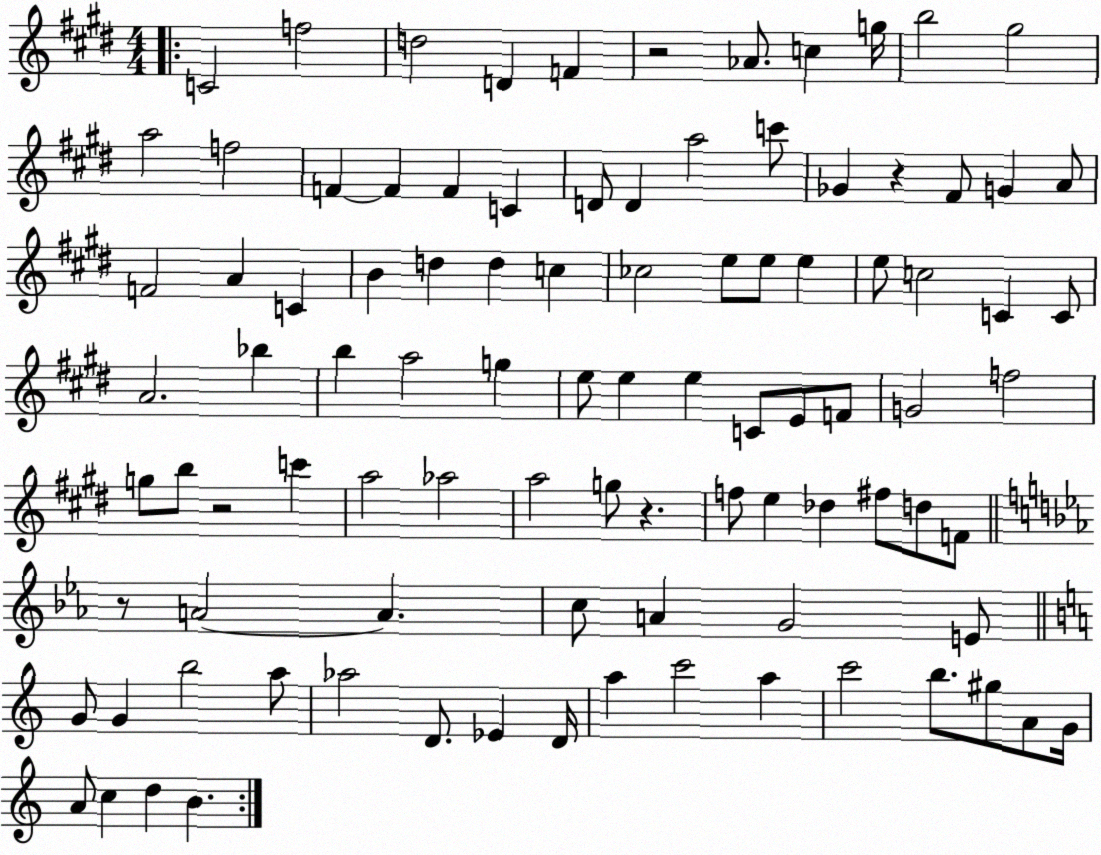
X:1
T:
M:4/4
L:1/8
K:E
|: =C4 =f4 | =d4 =D2 =F2 | z4 _A3/2 =c2 =g/2 | b4 g4 |
a4 =f4 | =F2- =F2 =F2 =C2 | =D =D2 a4 =c' | _G2 z2 F =G2 A |
=F4 A2 =C2 | B2 =d2 =d2 =c2 | _c4 e e e2 | e =c4 =C2 =C |
A6 _b2 | b2 a4 =g2 | e e2 e2 =C E =F | =G4 =f4 |
=g b z4 =c'2 | a4 _a4 | a4 =g z3 | =f e2 _d2 ^f =d =F ||
K:Eb
z =A4- =A3 | c =A2 G4 =E ||
K:C
G G2 b4 a | _a4 D3/2 _E2 D/2 | a2 c'4 a2 | c'4 b3/2 ^g A =G/2 |
A c2 d2 B3 :|